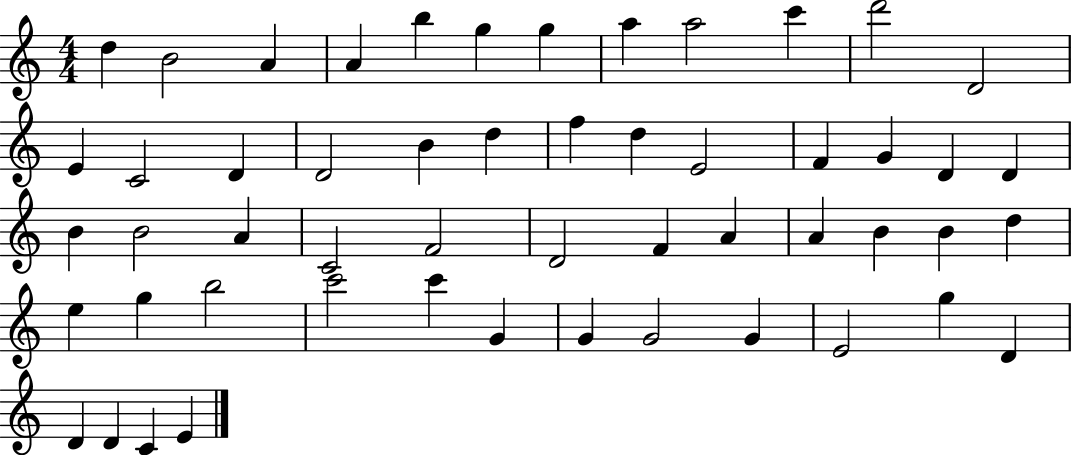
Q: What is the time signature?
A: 4/4